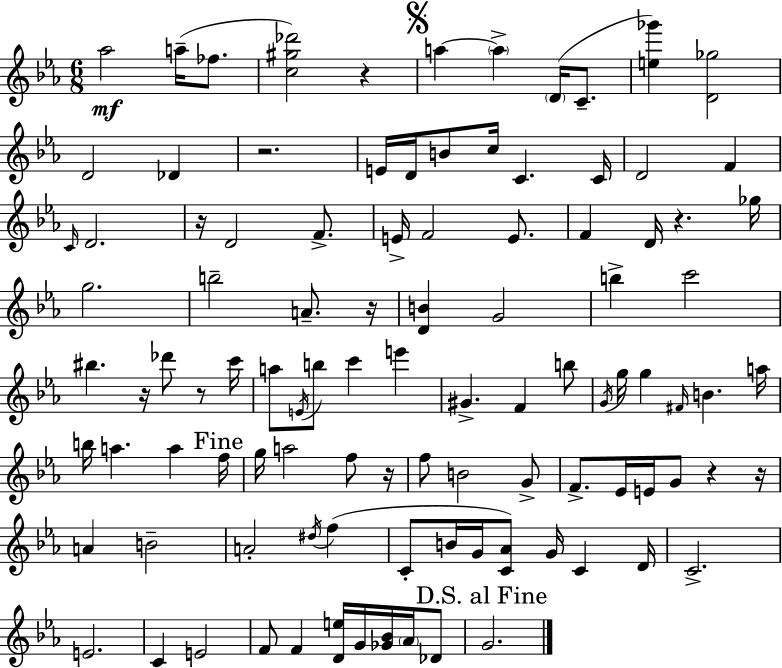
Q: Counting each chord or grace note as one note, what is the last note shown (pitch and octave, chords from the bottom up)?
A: G4